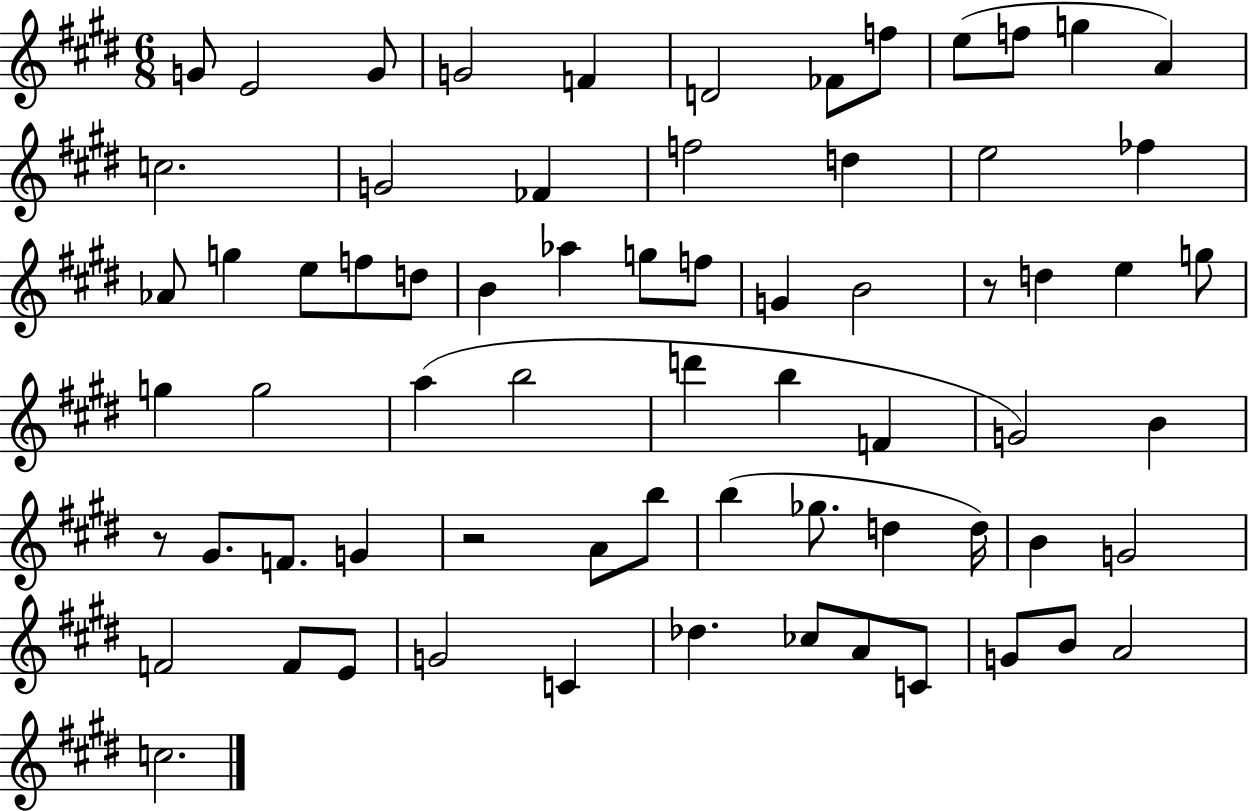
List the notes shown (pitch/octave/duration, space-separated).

G4/e E4/h G4/e G4/h F4/q D4/h Fb4/e F5/e E5/e F5/e G5/q A4/q C5/h. G4/h Fb4/q F5/h D5/q E5/h Fb5/q Ab4/e G5/q E5/e F5/e D5/e B4/q Ab5/q G5/e F5/e G4/q B4/h R/e D5/q E5/q G5/e G5/q G5/h A5/q B5/h D6/q B5/q F4/q G4/h B4/q R/e G#4/e. F4/e. G4/q R/h A4/e B5/e B5/q Gb5/e. D5/q D5/s B4/q G4/h F4/h F4/e E4/e G4/h C4/q Db5/q. Cb5/e A4/e C4/e G4/e B4/e A4/h C5/h.